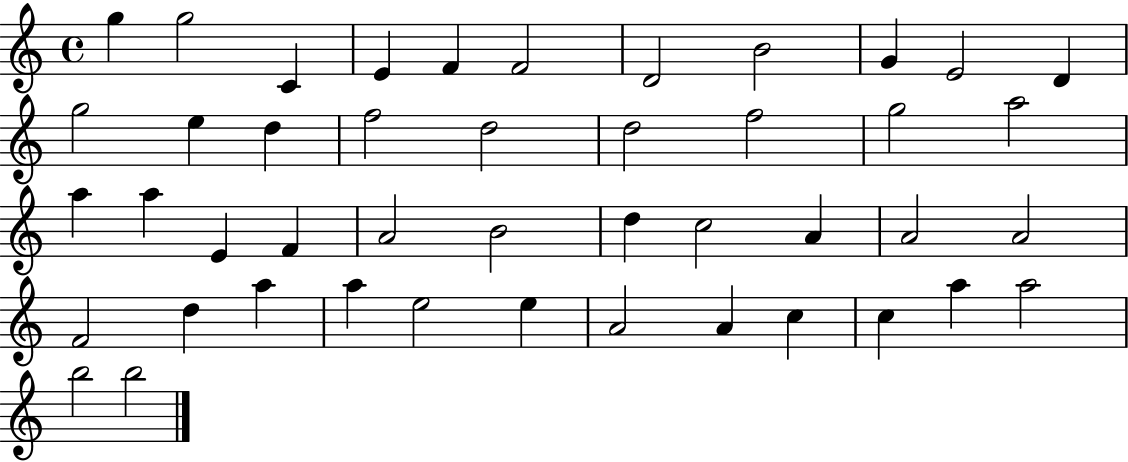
X:1
T:
M:C
L:1/8
K:C
g2 g4 C2 | E2 F2 F4 | D4 B4 | G2 E4 D2 |
g4 e2 d2 | f4 d4 | d4 f4 | g4 a4 |
a2 a2 E2 F2 | A4 B4 | d2 c4 A2 | A4 A4 |
F4 d2 a2 | a2 e4 e2 | A4 A2 c2 | c2 a2 a4 |
b4 b4 |]